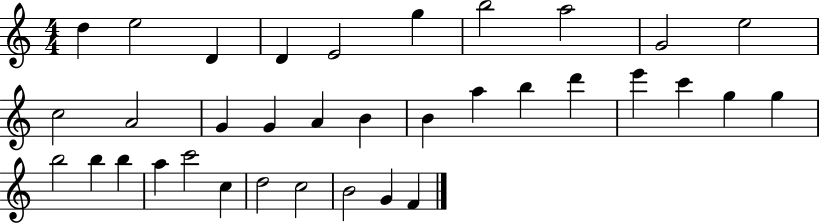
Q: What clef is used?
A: treble